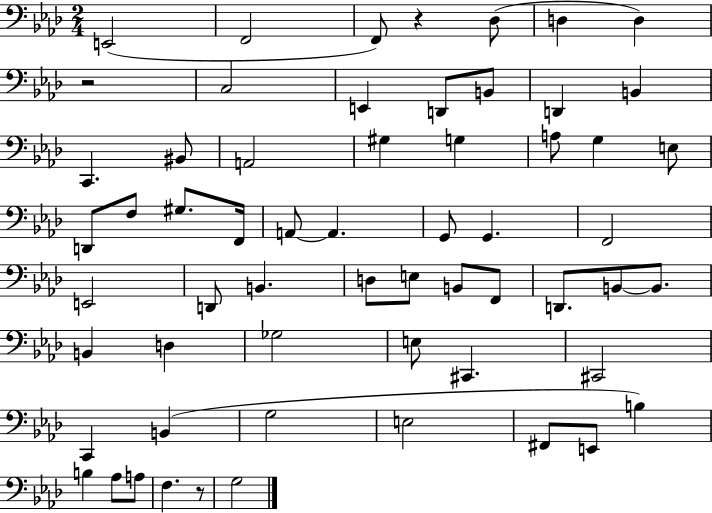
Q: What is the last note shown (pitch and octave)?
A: G3